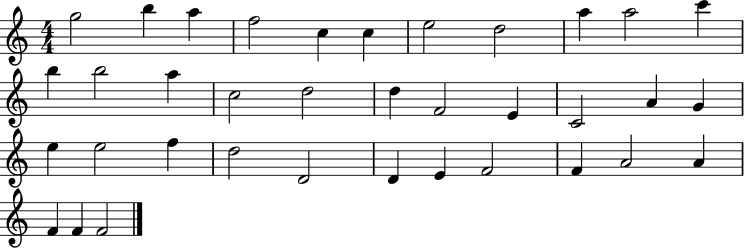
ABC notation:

X:1
T:
M:4/4
L:1/8
K:C
g4 b2 a2 | f4 c2 c2 | e4 d4 | a2 a4 c'2 |
b2 b4 a2 | c4 d4 | d2 F4 E2 | C4 A2 G2 |
e2 e4 f2 | d4 D4 | D2 E2 F4 | F2 A4 A2 |
F2 F2 F4 |]